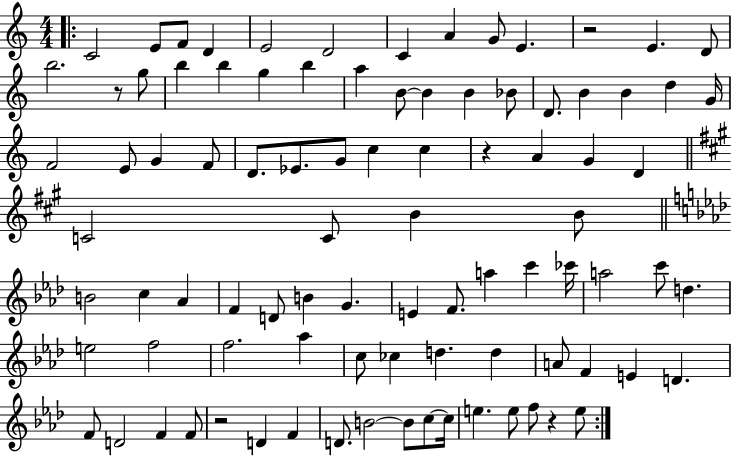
C4/h E4/e F4/e D4/q E4/h D4/h C4/q A4/q G4/e E4/q. R/h E4/q. D4/e B5/h. R/e G5/e B5/q B5/q G5/q B5/q A5/q B4/e B4/q B4/q Bb4/e D4/e. B4/q B4/q D5/q G4/s F4/h E4/e G4/q F4/e D4/e. Eb4/e. G4/e C5/q C5/q R/q A4/q G4/q D4/q C4/h C4/e B4/q B4/e B4/h C5/q Ab4/q F4/q D4/e B4/q G4/q. E4/q F4/e. A5/q C6/q Cb6/s A5/h C6/e D5/q. E5/h F5/h F5/h. Ab5/q C5/e Cb5/q D5/q. D5/q A4/e F4/q E4/q D4/q. F4/e D4/h F4/q F4/e R/h D4/q F4/q D4/e. B4/h B4/e C5/e C5/s E5/q. E5/e F5/e R/q E5/e